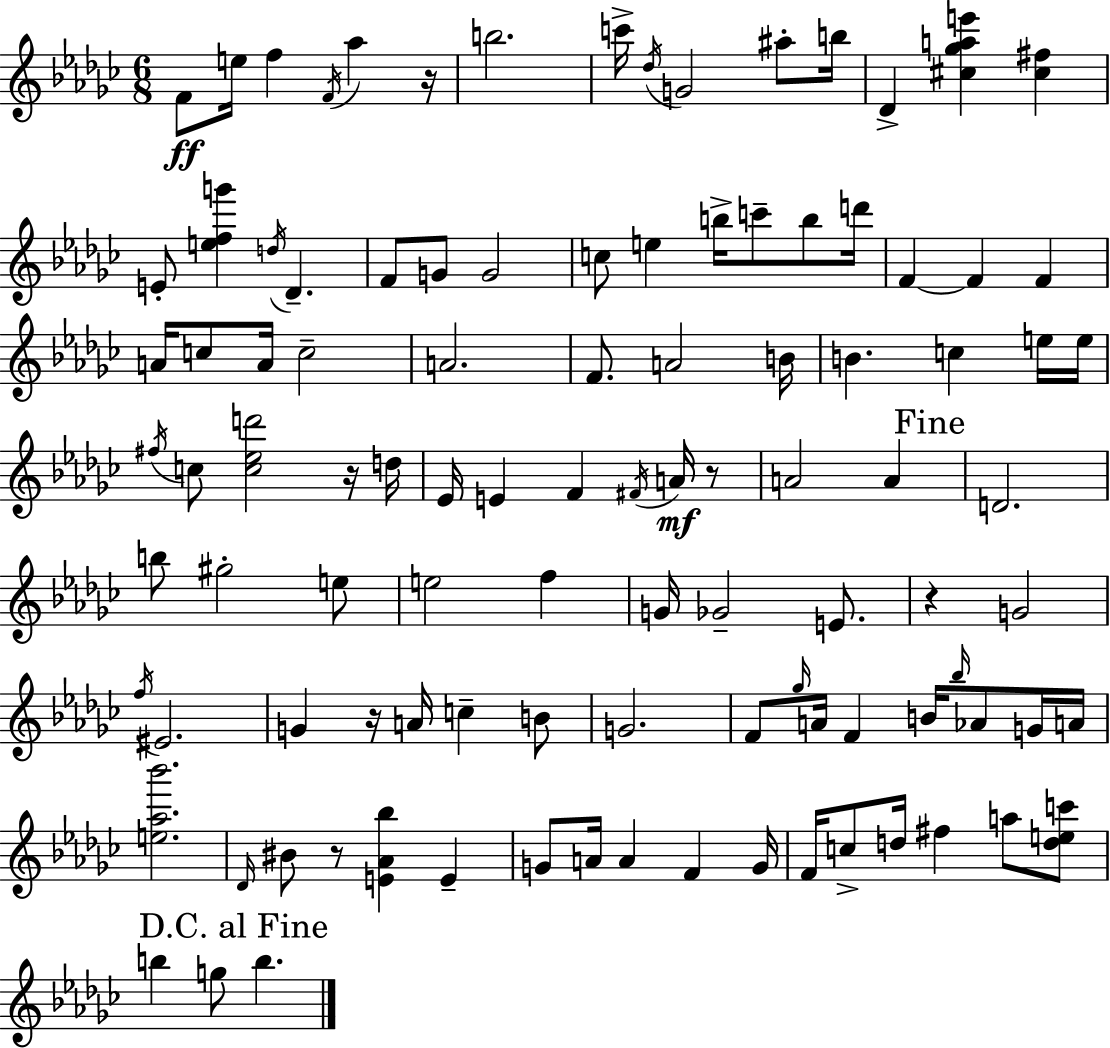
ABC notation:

X:1
T:
M:6/8
L:1/8
K:Ebm
!ff!F =e/2 f2 {/F/2} a2 z/2 | =b6 | !accent!=c'/2 {/d/2} =G4 .^a =b/2 | !accent!D2 [^cg=a=e']2 [^c^f]2 |
.=E [=ef=g']2 {/=d/2} !tenuto!_D3 | F =G =G4 | =c =e2 !accent!=b/2 !tenuto!=c' =b =d'/2 | F2- F2 F2 |
=A/2 =c =A/2 !tenuto!=c4 | =A6 | F3/2 =A4 =B/2 | =B3 =c2 =e/2 =e/2 |
{/^f/2} =c [=ce=d']4 z/2 =d/2 | E/2 =E2 F2 {/^F/2} !mf!=A/2 z | =A4 =A2 "^Fine"| =D6 |
=b .^g4 =e | =e4 f2 | =G/2 !tenuto!_G4 =E3/2 | z2 =G4 |
{/f/2} ^E6 | =G2 z/2 =A/2 !tenuto!=c2 =B | =G6 | F {g/2} =A/2 F2 =B/2 {_b/2} _A =G/2 =A/2 |
[=eab']6 | {D/2} ^B z [=EA_b]2 !tenuto!=E2 | =G =A/2 =A2 F2 =G/2 | F/2 !accent!=c =d/2 ^f2 =a [=d=e=c'] |
=b2 =g =b3 "^D.C. al Fine"|]